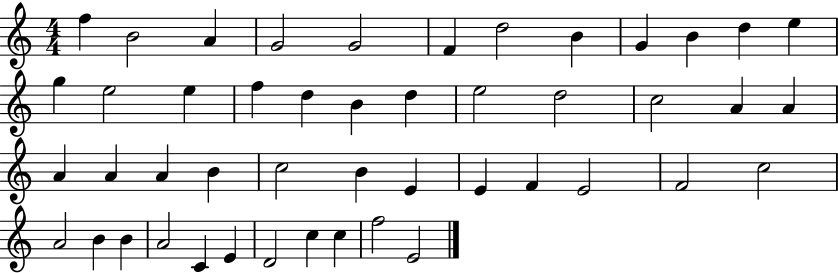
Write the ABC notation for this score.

X:1
T:
M:4/4
L:1/8
K:C
f2 B4 A2 | G4 G4 | F2 d4 B2 | G2 B2 d2 e2 |
g2 e4 e2 | f2 d2 B2 d2 | e4 d4 | c4 A2 A2 |
A2 A2 A2 B2 | c4 B2 E2 | E2 F2 E4 | F4 c4 |
A4 B2 B2 | A4 C2 E2 | D4 c2 c2 | f4 E4 |]